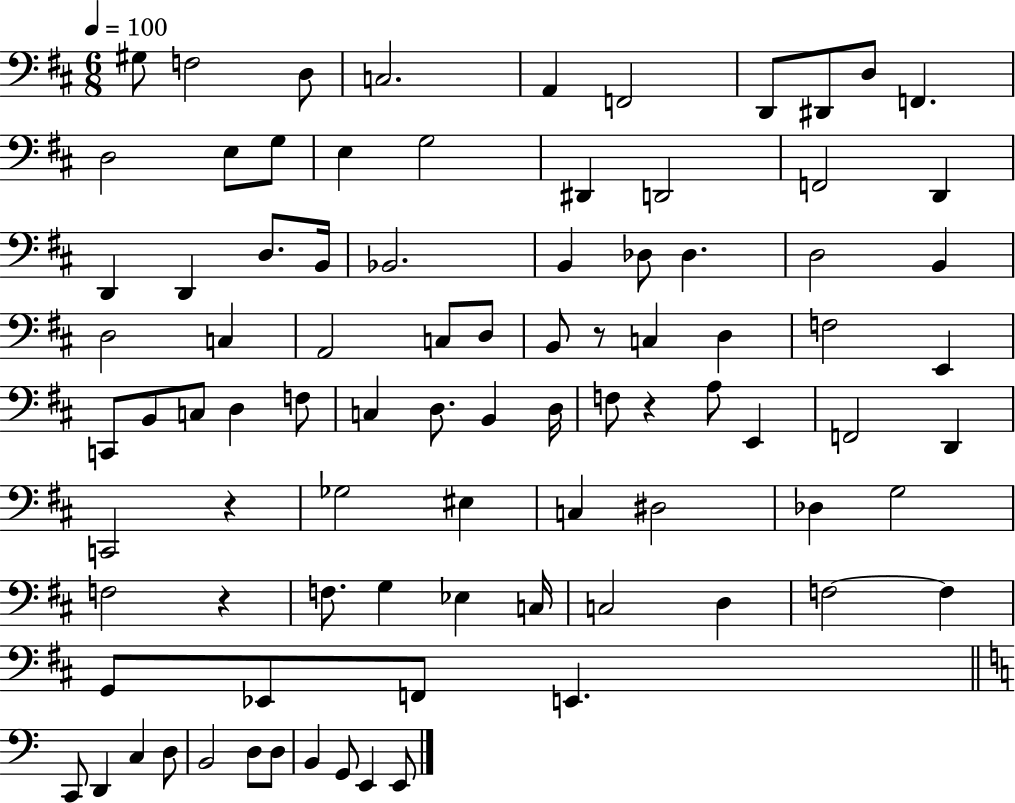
X:1
T:
M:6/8
L:1/8
Q:1/4=100
K:D clef=bass
^G, =F,4 D, | =C,6 | A,,2 =F,,4 | D,, ^D,, =D, =F,,3 |
D,4 E, G, | E,2 G,4 | ^D,,2 =D,,4 | =F,,4 D,,2 |
D,,2 D,,2 D,3/2 B,,/2 | _B,,6 | B,,2 _D, _D,3 | D,4 B,,2 |
D,4 =C,2 | A,,4 =C, D, | B,, z =C,2 D,2 | =F,4 E,,2 |
=C,, B,, =C, D,2 =F, | =C,2 D,3/2 B,,2 D,/2 | =F, z2 A, E,,2 | =F,,4 D,,2 |
=C,,4 z2 | _G,4 ^E,2 | =C,2 ^D,4 | _D,2 G,4 |
=F,4 z2 | =F,3/2 G,2 _E,2 =C,/2 | =C,4 D,2 | =F,4- =F,2 |
G,, _E,, =F,, =E,,3 ||
K:Am clef=bass
C,, D,,2 C,2 D, | B,,4 D, D, | B,,2 G,, E,,2 E,, |]